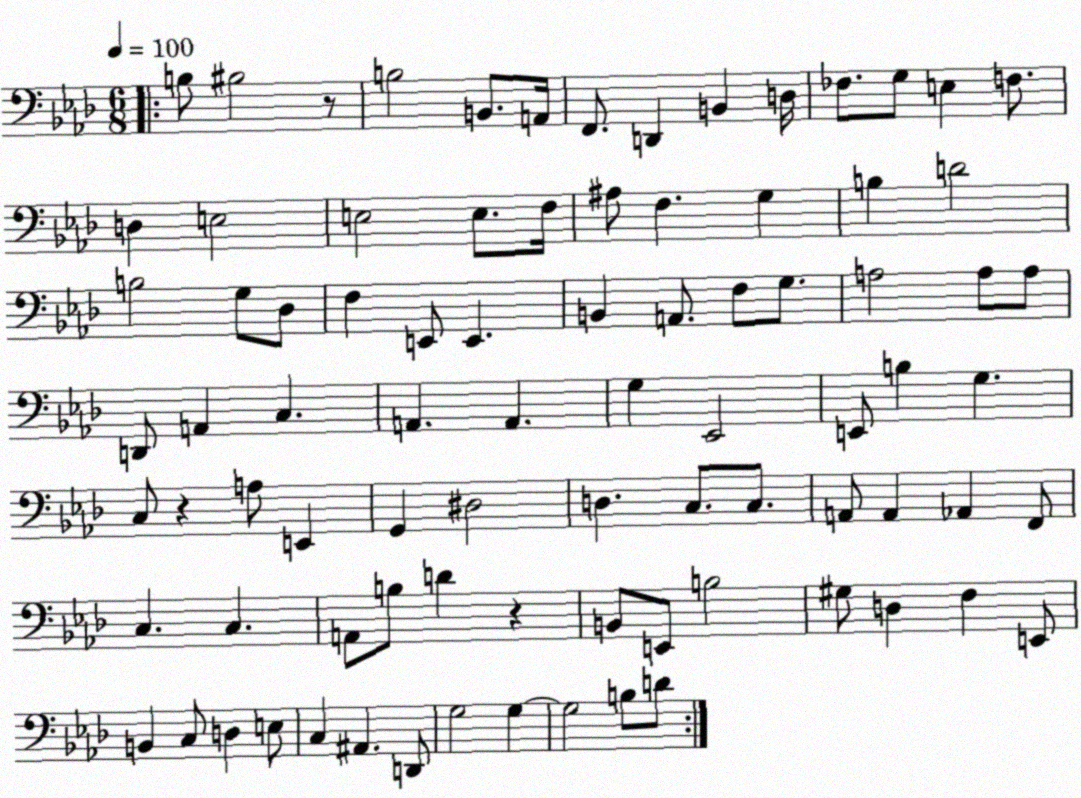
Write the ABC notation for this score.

X:1
T:
M:6/8
L:1/8
Q:1/4=100
K:Ab clef=bass
|: =B, ^B,4 z | =B,4 =B,,3/2 =A,,/2 | F,,3/2 =D,,2 =B,,2 =D,/2 | _F,3/2 G, =E,2 =F,3/2 |
=D,2 =E,4 | =E,4 =E,3/2 F,/2 | ^A, F,3 G,2 | =B,2 =D4 |
=B,4 G, D, | F,2 =E,, =E,,3 | =B,,2 =A,,3/2 F, G,3/2 | =A,4 =A, =A, |
=D,, =A,,2 C,3 | =A,,3 =A,,3 | G,2 E,,4 | =E,, =B,2 G,3 |
C, z2 =A, =E,,2 | G,,2 ^D,4 | =D,3 C,3/2 C,3/2 | =A,, =A,,2 _A,,2 F,, |
C,3 C,3 | =A,, =B, =D2 z2 | =B,, =E,, =B,4 | ^G, =D,2 F,2 =E,, |
=B,,2 C, =D,2 =E, | C,2 ^A,,3 =D,, | G,4 G,2- | G,4 =B, =D :|